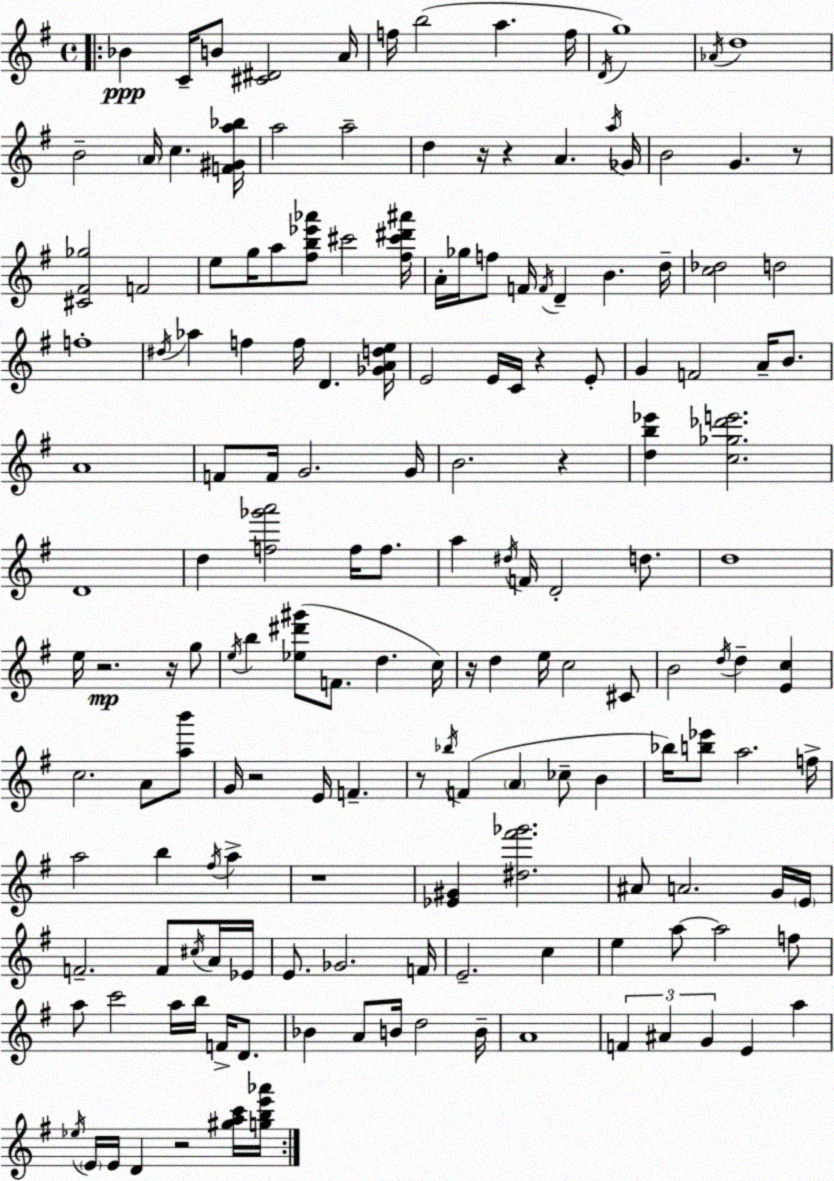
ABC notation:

X:1
T:
M:C
L:1/8
K:Em
|: !ppp!_B2 !tenuto!C/2 =B [^C^D]4 A/2 | =f/2 (b4 a3 =f/2 | {/D/2} g8) | {/_A/2} d8 |
!tenuto!B4 A/2 c3 [=F^Ga_b]/2 | a4 !tenuto!a4 | d2 z/2 z2 A3 {/a/2} _G/2 | B4 G3 z |
[^CF_g]4 =F4 | e g/2 a [fb_e'_a'] ^c'4 [f^c'^d'^a']/2 | .A/2 _g/2 =f =F/2 {/=F/2} !tenuto!D2 B3 !tenuto!d/2 | [c_d]4 =d4 |
.=f8 | {/^d/2} _a2 =f2 =f/2 =D3 [_G=A=de]/2 | E4 E/2 C/2 z2 .E | G2 =F4 !tenuto!A/2 B3/2 |
A8 | =F =F/2 G6 G/2 | B6 z2 | [db_e']2 [c_g_d'=e']6 |
D8 | d2 [=f_g'a']4 =f/2 =f3/2 | a2 {/^d/2} =F/2 .=D4 =d3/2 | d8 |
e/2 !mp!z6 z/2 g | {/e/2} b2 ([_e^d'^g'] =F3/2 =d3 c/2) | z/2 d2 e/2 c4 ^C | B4 {/d/2} !tenuto!d2 [Ec]2 |
c6 A [ab'] | G/2 z4 E/2 !tenuto!=F3 | z {/_b/2} (=F2 A2 !tenuto!_c =B2 | _b/2) [=b_e'] a6 !accent!=f/2 |
a4 b2 {/f/2} !accent!a2 | z8 | [_E^G]2 [^df'_g']6 | ^A =A6 G/2 E/2 |
!tenuto!=F6 =F {/^c/2} A/2 _E/2 | E3/2 _G6 =F/2 | !tenuto!E6 c2 | e2 a- a4 =f |
a c'4 a/2 b/2 !accent!=F/2 D3/2 | _B2 A =B/2 d4 !tenuto!=B/2 | A8 | (3=F2 ^A2 G2 E2 =a2 |
{/_e/2} =E/2 =E/2 D2 z4 [^gac']/2 [=gb=e'_a']/2 :|